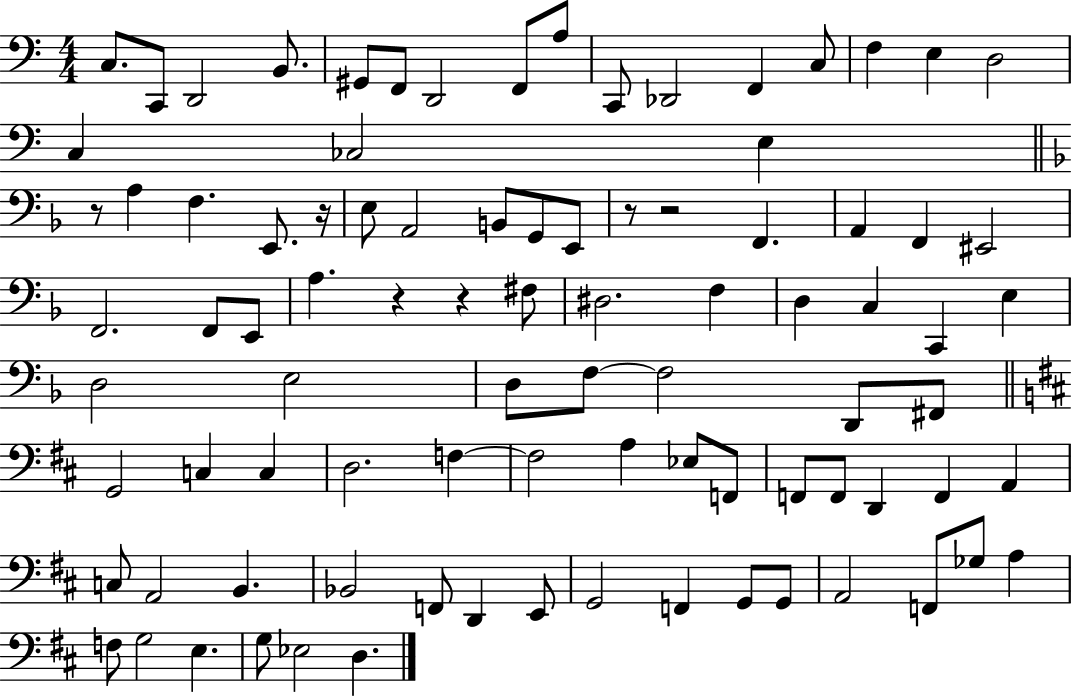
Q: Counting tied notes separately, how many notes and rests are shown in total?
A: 90